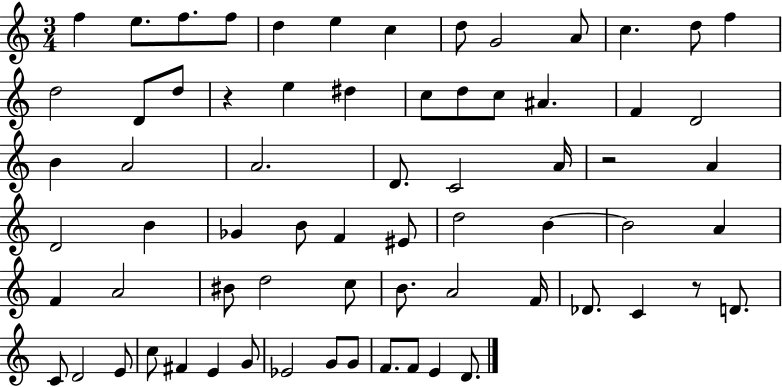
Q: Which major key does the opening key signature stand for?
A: C major